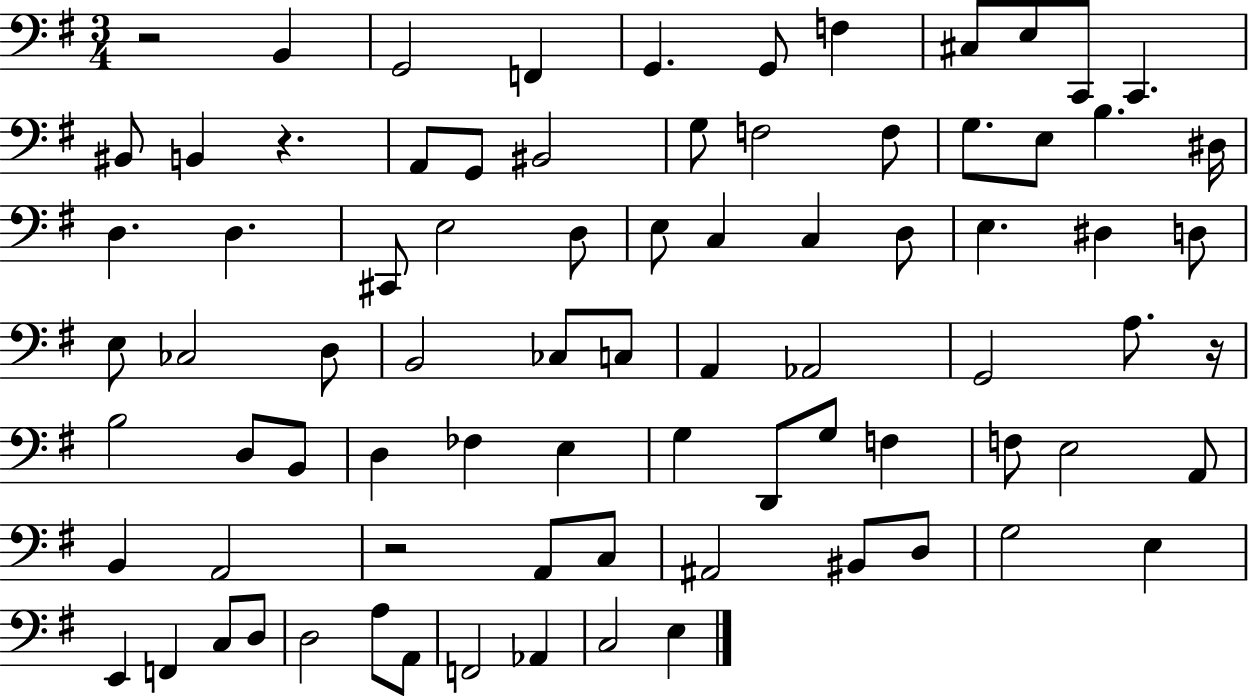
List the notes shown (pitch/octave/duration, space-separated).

R/h B2/q G2/h F2/q G2/q. G2/e F3/q C#3/e E3/e C2/e C2/q. B#2/e B2/q R/q. A2/e G2/e B#2/h G3/e F3/h F3/e G3/e. E3/e B3/q. D#3/s D3/q. D3/q. C#2/e E3/h D3/e E3/e C3/q C3/q D3/e E3/q. D#3/q D3/e E3/e Cb3/h D3/e B2/h Cb3/e C3/e A2/q Ab2/h G2/h A3/e. R/s B3/h D3/e B2/e D3/q Fb3/q E3/q G3/q D2/e G3/e F3/q F3/e E3/h A2/e B2/q A2/h R/h A2/e C3/e A#2/h B#2/e D3/e G3/h E3/q E2/q F2/q C3/e D3/e D3/h A3/e A2/e F2/h Ab2/q C3/h E3/q